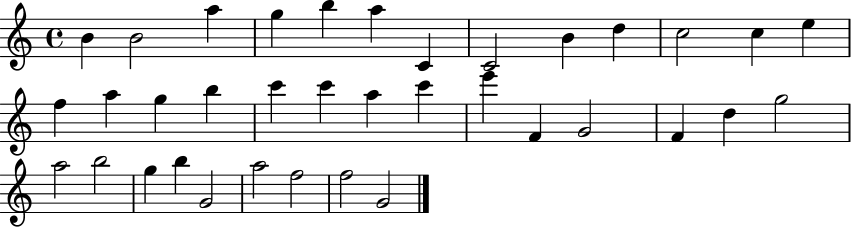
B4/q B4/h A5/q G5/q B5/q A5/q C4/q C4/h B4/q D5/q C5/h C5/q E5/q F5/q A5/q G5/q B5/q C6/q C6/q A5/q C6/q E6/q F4/q G4/h F4/q D5/q G5/h A5/h B5/h G5/q B5/q G4/h A5/h F5/h F5/h G4/h